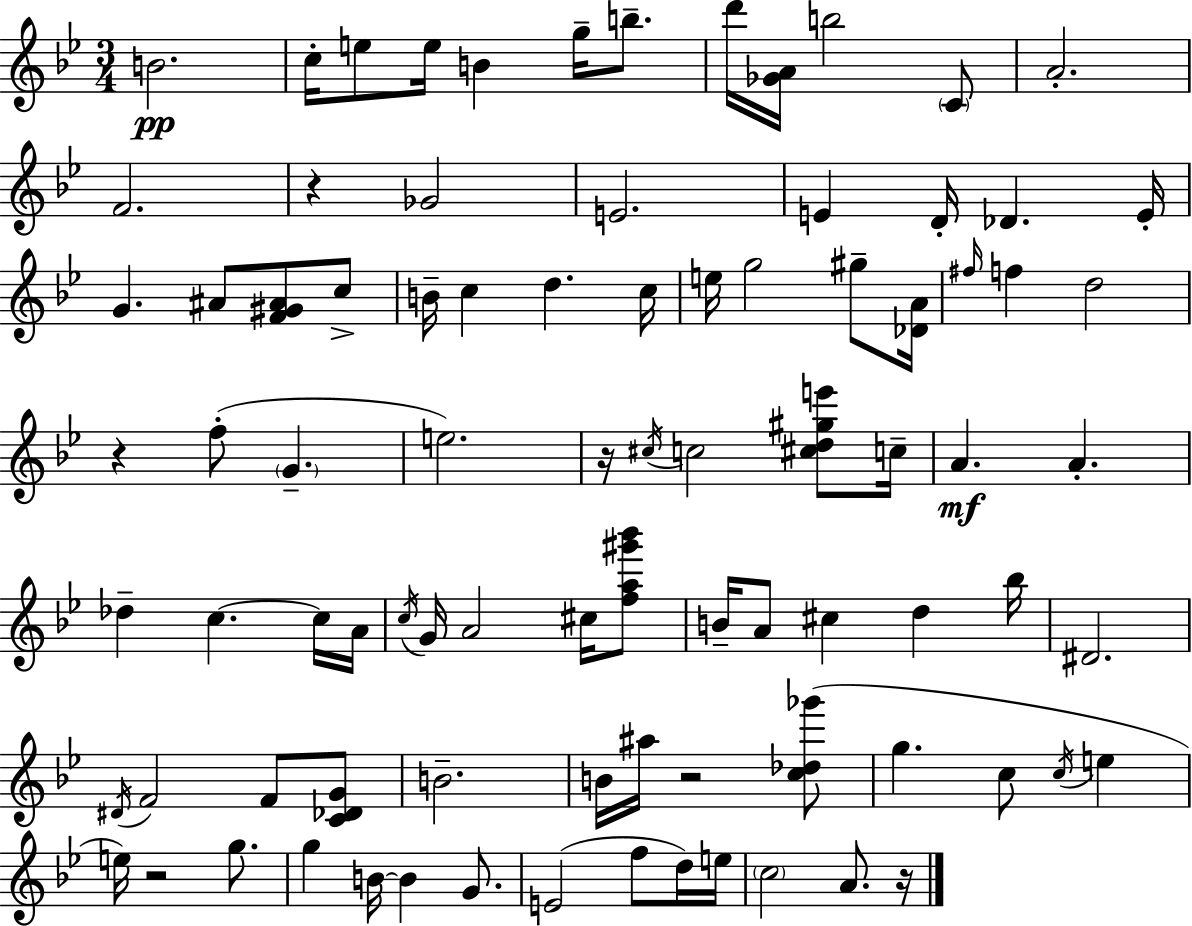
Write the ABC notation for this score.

X:1
T:
M:3/4
L:1/8
K:Bb
!pp!=B6 | .c/2 =e =e/2 =B2 !tenuto!g/2 !tenuto!=b3/2 | d'/2 [_GA]/2 =b4 C | .A6 |
F6 | z2 _G4 | =E6 | =E2 .D/2 _D3 .=E/2 |
G3 ^A [F^G^A] !accent!c | !tenuto!=B/2 c2 d3 c/2 | =e/2 g4 !tenuto!^g [_DA]/2 | {^f/2} =f2 d4 |
z2 (.f !tenuto!G3 | =e6) | z/2 {/^c/2} =c4 [^cd^g=e'] !tenuto!=c/2 | !mf!A3 .A3 |
!tenuto!_d2 c3- c/2 A/2 | {/c/2} G/2 A4 ^c/2 [fa^g'b'] | !tenuto!=B/2 A ^c2 d2 _b/2 | ^D6 |
{/^D/2} F4 F [C_DG] | !tenuto!=B6 | =B/2 ^a/2 z4 ([c_d_g'] | g3 c {/c/2} =e2 |
=e/2) z4 g3/2 | g2 =B/2- =B2 G3/2 | (=E4 f d/2) =e/2 | c4 A3/2 z/2 |]